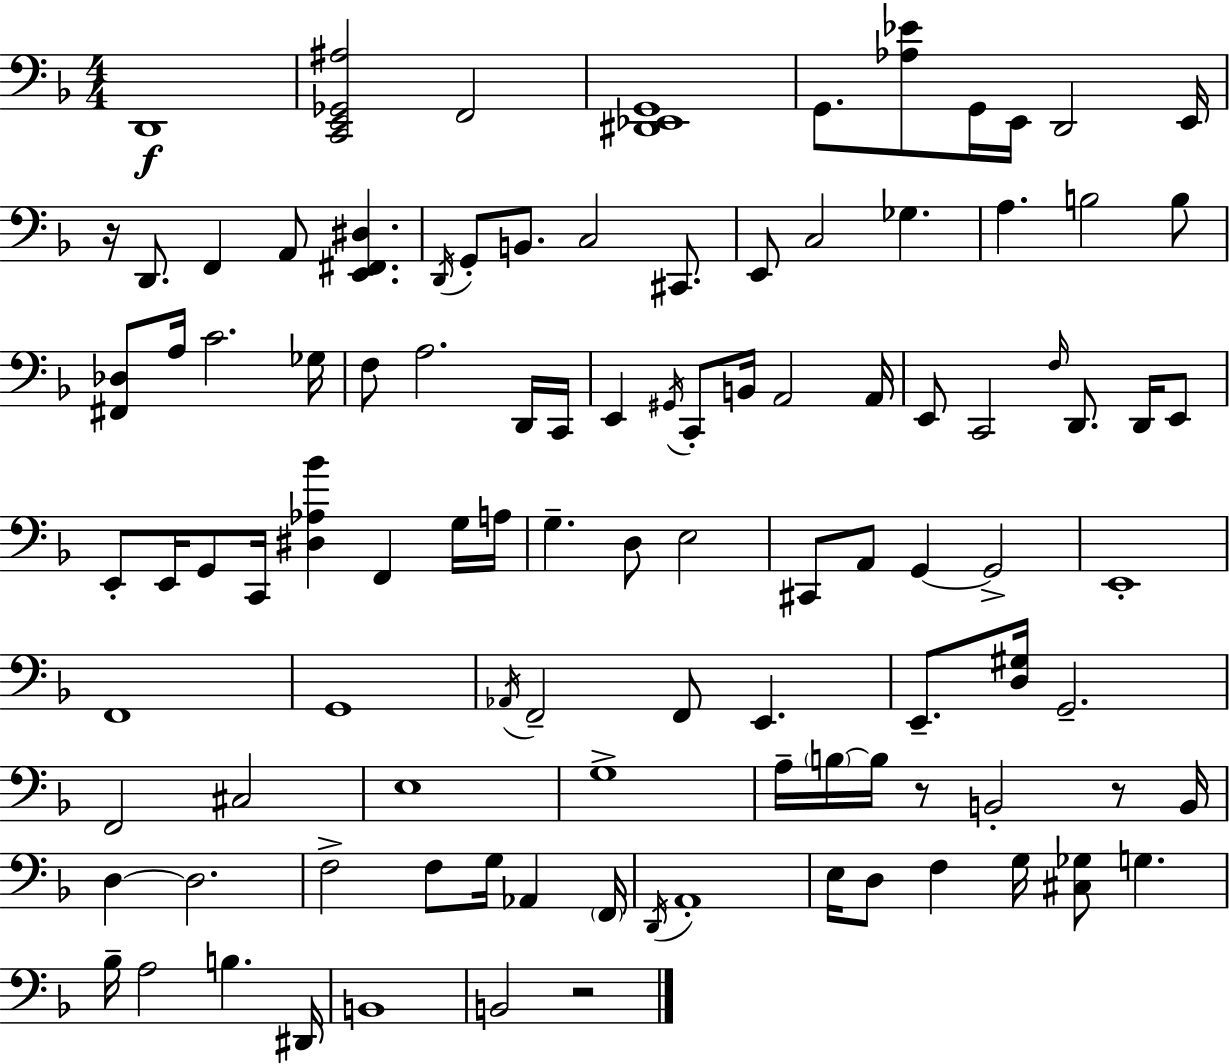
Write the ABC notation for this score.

X:1
T:
M:4/4
L:1/8
K:F clef=bass
!f!D,,8 | [C,,E,,_G,,^A,]4 F,,4 | [^D,,_E,,G,,]8 | G,,3/2 [_A,_E] G,,/2 =E,,/2 D,,4 =E,,/2 |
z/2 D,,3/2 F,,2 A,, [E,,^F,,^D,]3 | {/D,,/2} .G,, =B,,3/2 C,4 ^C,,3/2 | E,, C,4 _G,3 | A,3 =B,4 =B, |
[^F,,_D,] A,/2 C6 _G,/2 | F, A,6 D,,/2 C,,/2 | E,,2 {/^G,,/2} .C,, =B,,/2 A,,4 A,,/2 | E,, C,,4 {F,/2} D,,3/2 D,,/2 E,, |
.E,, E,,/2 G,, C,,/2 [^D,_A,B]2 F,,2 G,/2 =A,/2 | !tenuto!G,3 D, E,4 | ^C,, A,, G,,2- !accent!G,,4 | .E,,8 |
F,,8 | G,,8 | {/_A,,/2} !tenuto!F,,4 F,, E,,3 | !tenuto!E,,3/2 [D,^G,]/2 !tenuto!=G,,6 |
F,,4 ^C,4 | E,8 | !accent!G,8 | !tenuto!A,/2 =B,/2- =B,/2 z .=B,,4 z =B,,/2 |
D,2- D,6 | !accent!F,4 F, G,/2 _A,,2 F,,/2 | {/D,,/2} .A,,8 | E,/2 D, F,2 G,/2 [^C,_G,] =G,3 |
!tenuto!B,/2 A,4 =B,3 ^D,,/2 | =B,,8 | =B,,4 z4 |]